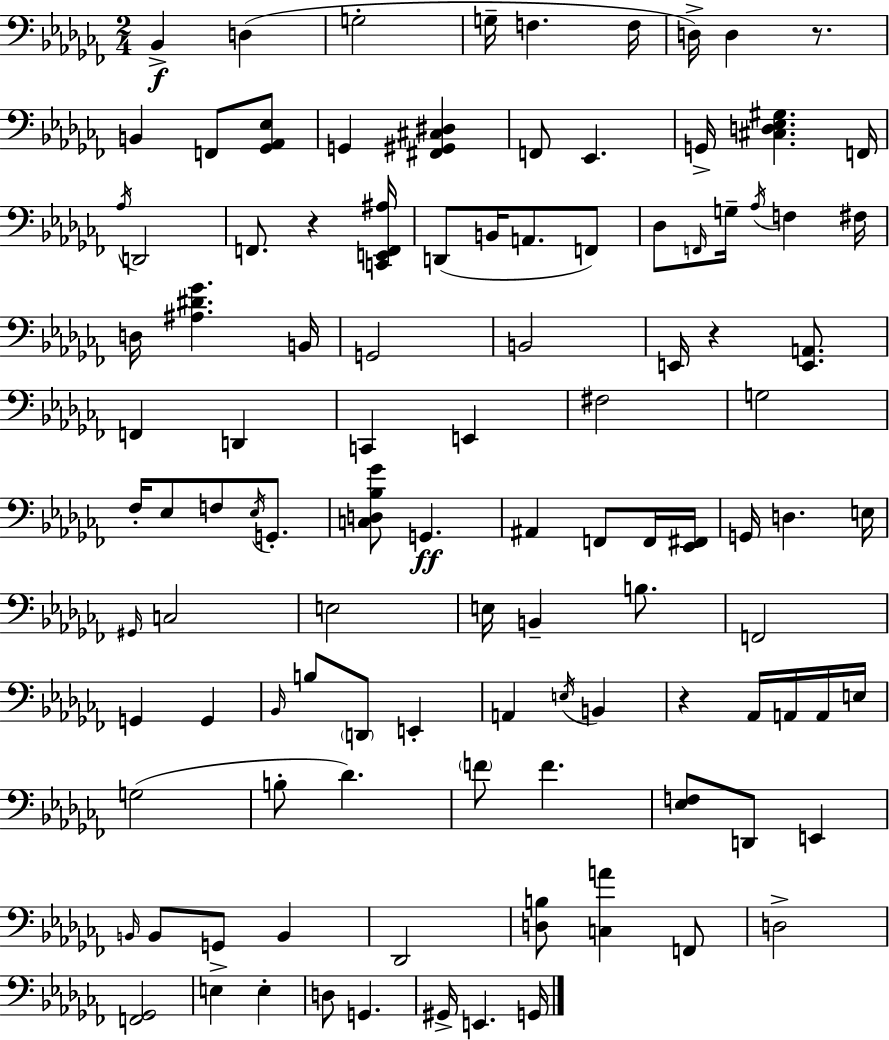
Bb2/q D3/q G3/h G3/s F3/q. F3/s D3/s D3/q R/e. B2/q F2/e [Gb2,Ab2,Eb3]/e G2/q [F#2,G#2,C#3,D#3]/q F2/e Eb2/q. G2/s [C#3,D3,Eb3,G#3]/q. F2/s {Ab3/s} D2/h F2/e. R/q [C2,E2,F2,A#3]/s D2/e B2/s A2/e. F2/e Db3/e {F2/s} G3/s {Ab3/s} F3/q F#3/s D3/s [A#3,D#4,Gb4]/q. B2/s G2/h B2/h E2/s R/q [E2,A2]/e. F2/q D2/q C2/q E2/q F#3/h G3/h Fb3/s Eb3/e F3/e {Eb3/s} G2/e. [C3,D3,Bb3,Gb4]/e G2/q. A#2/q F2/e F2/s [Eb2,F#2]/s G2/s D3/q. E3/s {G#2/s} C3/h E3/h E3/s B2/q B3/e. F2/h G2/q G2/q {Bb2/s} B3/e D2/e E2/q A2/q {E3/s} B2/q R/q Ab2/s A2/s A2/s E3/s G3/h B3/e Db4/q. F4/e F4/q. [Eb3,F3]/e D2/e E2/q {B2/s} B2/e G2/e B2/q Db2/h [D3,B3]/e [C3,A4]/q F2/e D3/h [F2,Gb2]/h E3/q E3/q D3/e G2/q. G#2/s E2/q. G2/s